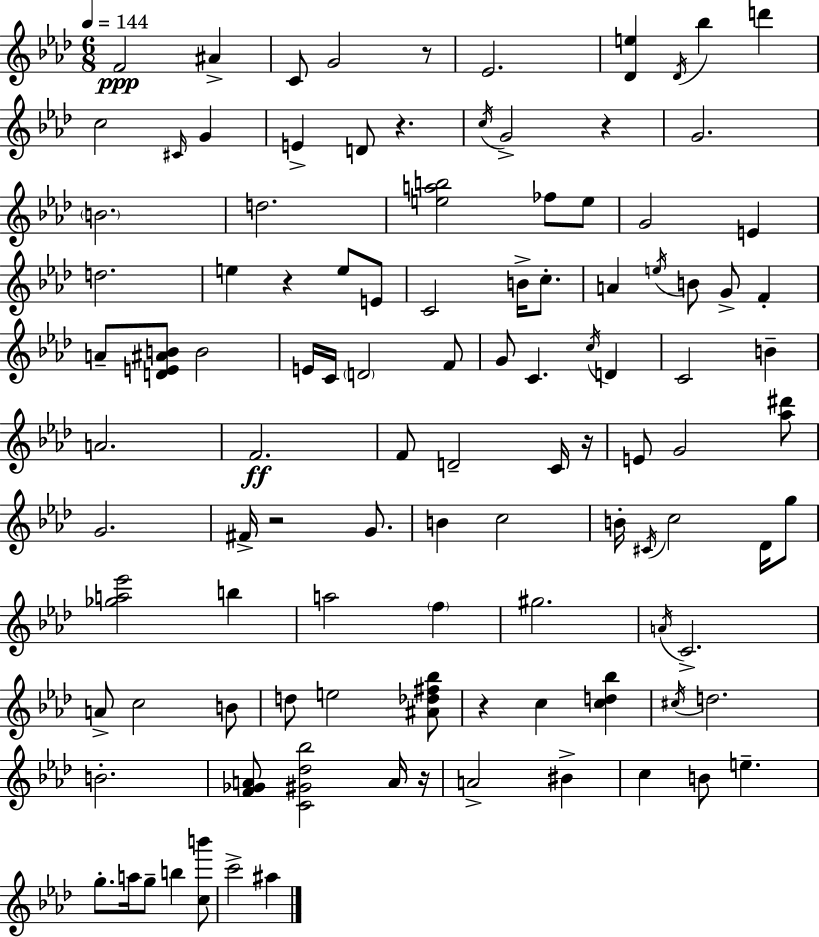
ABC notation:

X:1
T:
M:6/8
L:1/8
Q:1/4=144
K:Fm
!ppp!F4 !accent!^A2 | C G4 z | E6 | [D=e]2 {/D/2} b2 =d'2 |
c4 {^C/2} G2 | !accent!=E2 =D z3 | {/c/2} !accent!G4 z2 | G6 |
=B6 | =d6 | [=e=a=b]4 _f =e | G4 =E2 |
=d6 | =e2 z2 =e =E | C4 !accent!=B/2 .c3/2 | =A2 {/=e/2} =B !accent!G .F2 |
!tenuto!=A [=D=E^A=B] =B4 | =E/2 C/2 =D4 F | G C3 {/c/2} =D2 | C4 !tenuto!=B2 |
=A6 | !ff!F6 | F !tenuto!=D4 C/2 z/2 | =E G4 [a^d'] |
G6 | !accent!^F/2 z4 G3/2 | =B2 c4 | .=B/2 {/^C/2} =c4 D/2 g |
[_g=ae']4 =b2 | =a4 f2 | ^g6 | {/=A/2} !accent!C6 |
!accent!=A c4 =B | =d =e4 [^A_d^fb] | z2 c2 [c=db]2 | {/^c/2} =d6 |
.=B6 | [F_G=A] [C^Gdb]4 =A/2 z/2 | !accent!=A4 !accent!^B2 | c2 =B !tenuto!=e3 |
.g3/2 =a/2 !tenuto!g =b2 [c=b'] | !accent!c'4 ^a2 |]